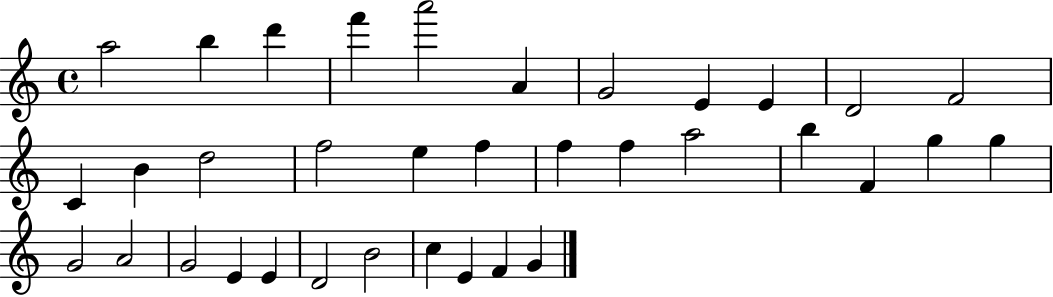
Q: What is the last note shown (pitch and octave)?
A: G4